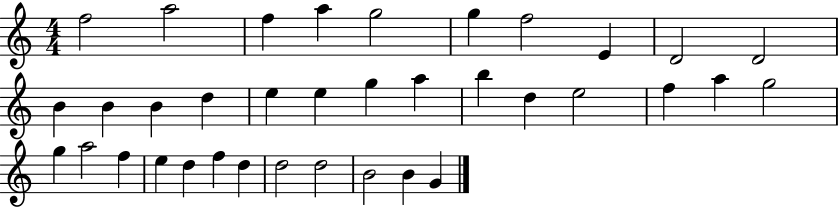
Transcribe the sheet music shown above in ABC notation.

X:1
T:
M:4/4
L:1/8
K:C
f4 a4 | f2 a2 g4 | g2 f4 E2 | D4 D4 |
B2 B2 B2 d2 | e2 e2 g2 a2 | b2 d2 e4 | f2 a2 g4 |
g2 a4 f2 | e2 d2 f2 d2 | d4 d4 | B4 B2 G2 |]